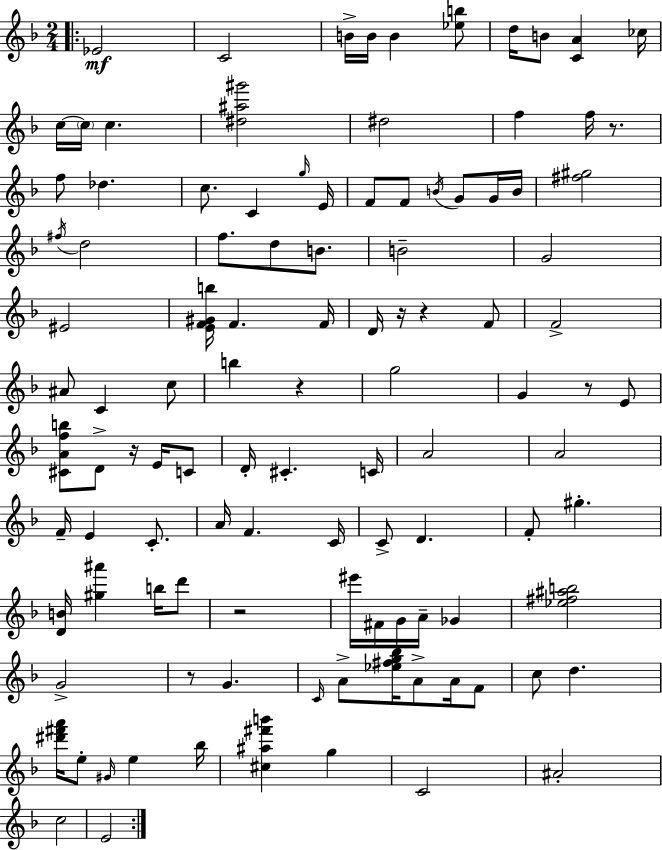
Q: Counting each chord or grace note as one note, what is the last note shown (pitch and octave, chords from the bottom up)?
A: E4